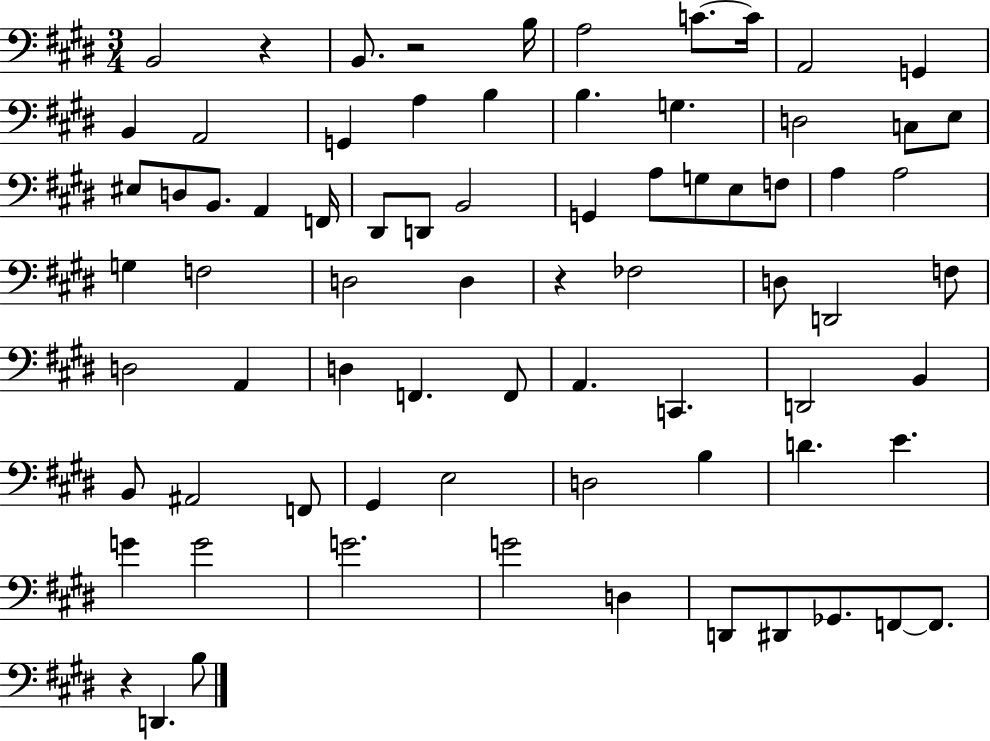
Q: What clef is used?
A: bass